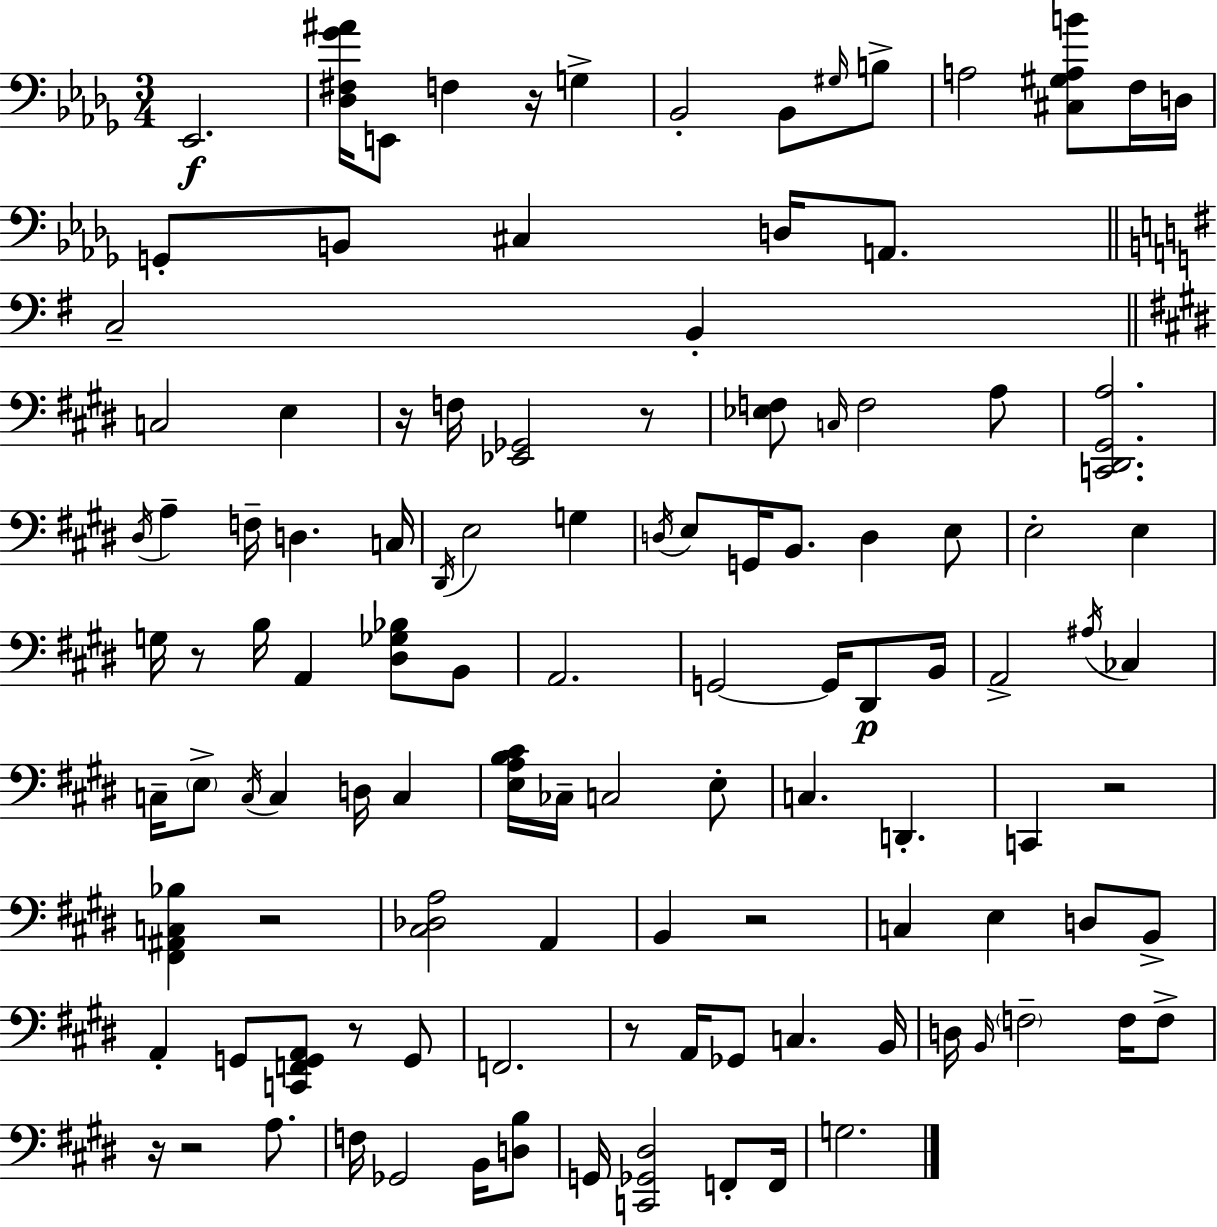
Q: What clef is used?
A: bass